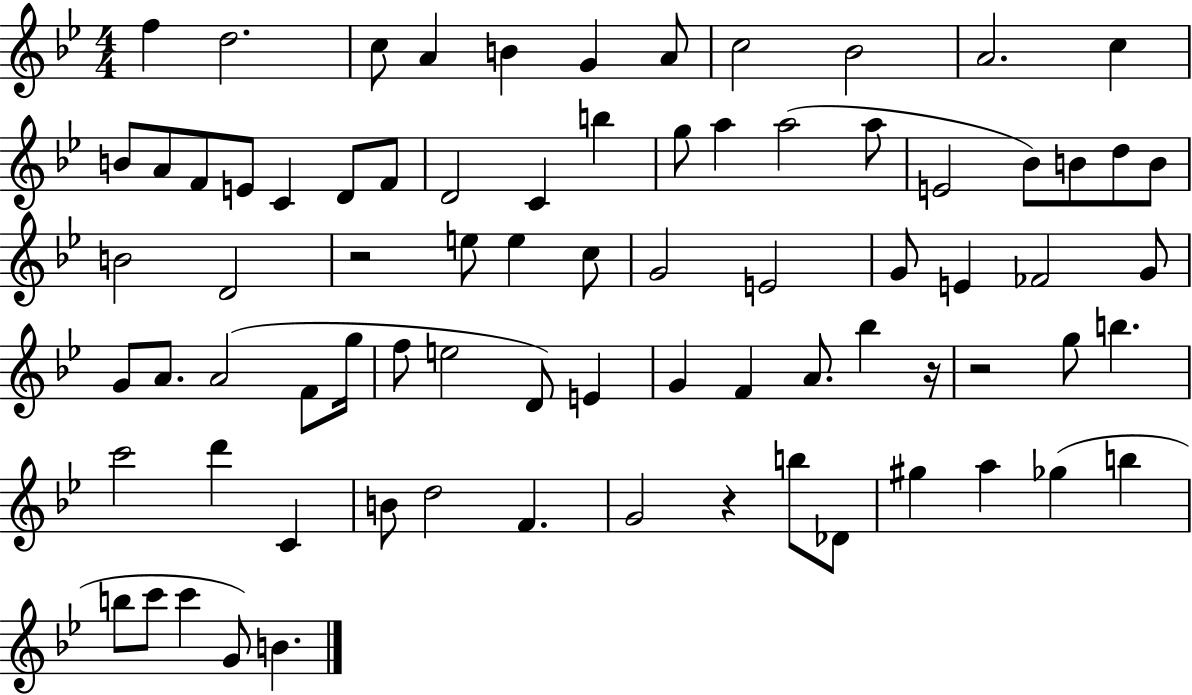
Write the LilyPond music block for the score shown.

{
  \clef treble
  \numericTimeSignature
  \time 4/4
  \key bes \major
  f''4 d''2. | c''8 a'4 b'4 g'4 a'8 | c''2 bes'2 | a'2. c''4 | \break b'8 a'8 f'8 e'8 c'4 d'8 f'8 | d'2 c'4 b''4 | g''8 a''4 a''2( a''8 | e'2 bes'8) b'8 d''8 b'8 | \break b'2 d'2 | r2 e''8 e''4 c''8 | g'2 e'2 | g'8 e'4 fes'2 g'8 | \break g'8 a'8. a'2( f'8 g''16 | f''8 e''2 d'8) e'4 | g'4 f'4 a'8. bes''4 r16 | r2 g''8 b''4. | \break c'''2 d'''4 c'4 | b'8 d''2 f'4. | g'2 r4 b''8 des'8 | gis''4 a''4 ges''4( b''4 | \break b''8 c'''8 c'''4 g'8) b'4. | \bar "|."
}